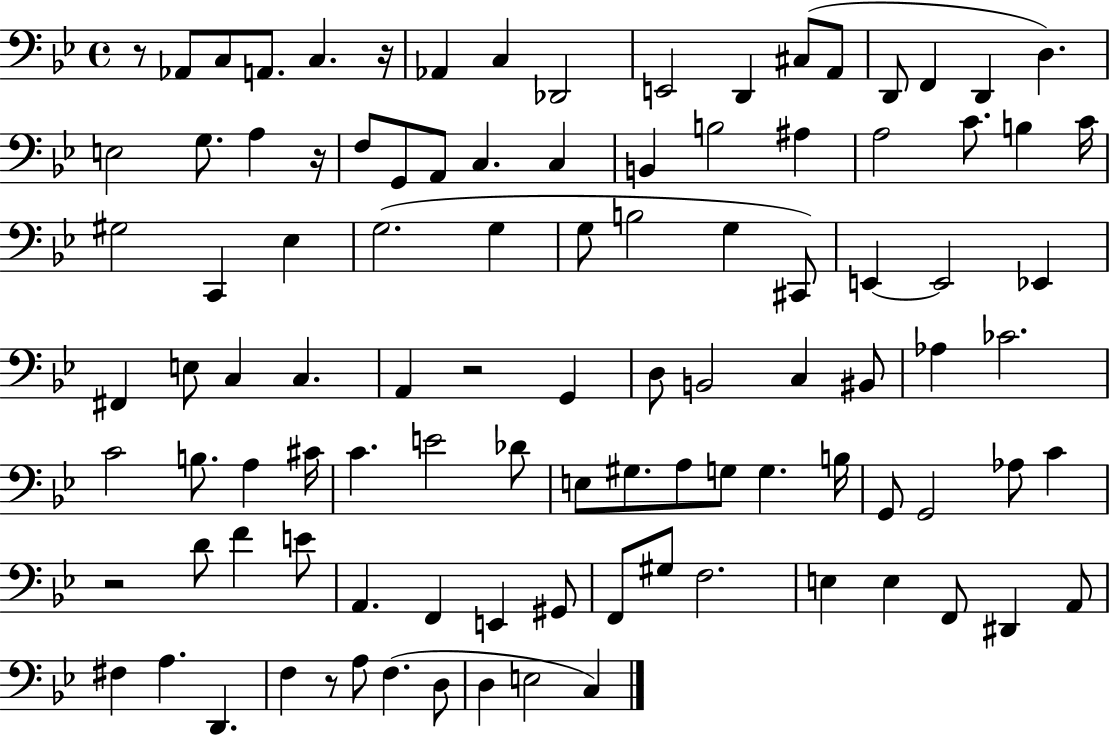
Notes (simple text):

R/e Ab2/e C3/e A2/e. C3/q. R/s Ab2/q C3/q Db2/h E2/h D2/q C#3/e A2/e D2/e F2/q D2/q D3/q. E3/h G3/e. A3/q R/s F3/e G2/e A2/e C3/q. C3/q B2/q B3/h A#3/q A3/h C4/e. B3/q C4/s G#3/h C2/q Eb3/q G3/h. G3/q G3/e B3/h G3/q C#2/e E2/q E2/h Eb2/q F#2/q E3/e C3/q C3/q. A2/q R/h G2/q D3/e B2/h C3/q B#2/e Ab3/q Cb4/h. C4/h B3/e. A3/q C#4/s C4/q. E4/h Db4/e E3/e G#3/e. A3/e G3/e G3/q. B3/s G2/e G2/h Ab3/e C4/q R/h D4/e F4/q E4/e A2/q. F2/q E2/q G#2/e F2/e G#3/e F3/h. E3/q E3/q F2/e D#2/q A2/e F#3/q A3/q. D2/q. F3/q R/e A3/e F3/q. D3/e D3/q E3/h C3/q